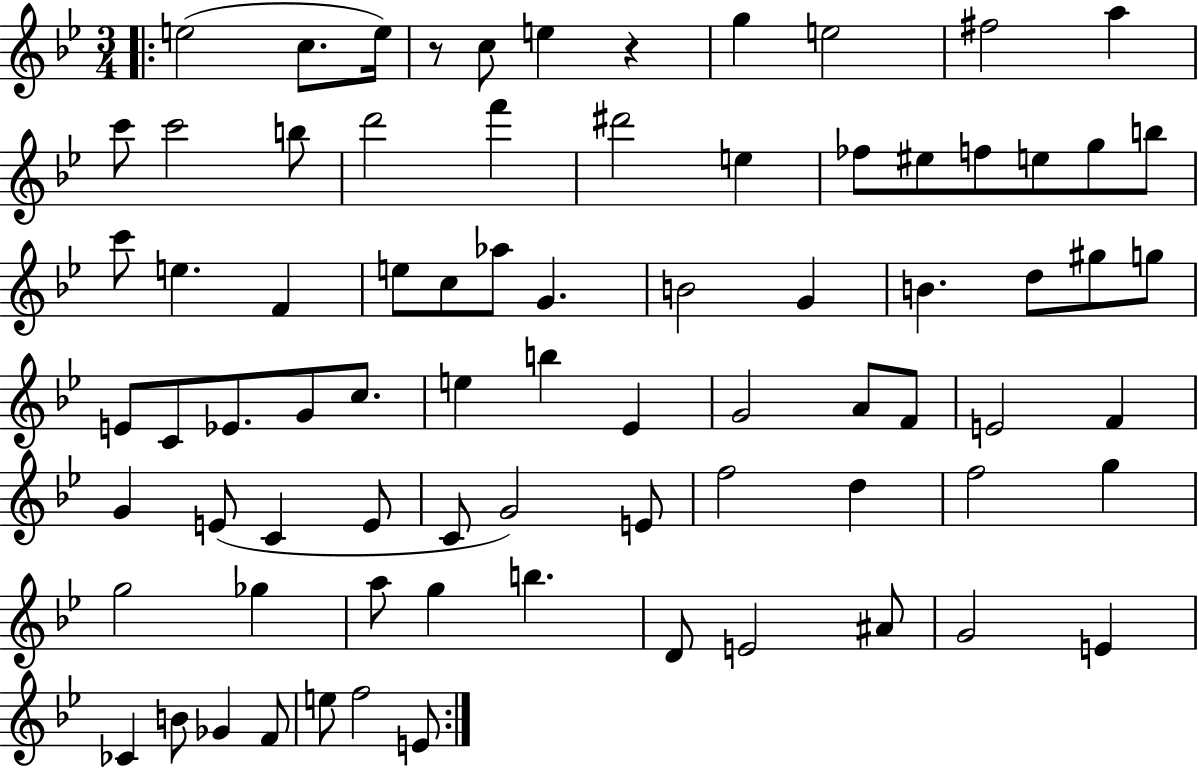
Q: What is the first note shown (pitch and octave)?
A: E5